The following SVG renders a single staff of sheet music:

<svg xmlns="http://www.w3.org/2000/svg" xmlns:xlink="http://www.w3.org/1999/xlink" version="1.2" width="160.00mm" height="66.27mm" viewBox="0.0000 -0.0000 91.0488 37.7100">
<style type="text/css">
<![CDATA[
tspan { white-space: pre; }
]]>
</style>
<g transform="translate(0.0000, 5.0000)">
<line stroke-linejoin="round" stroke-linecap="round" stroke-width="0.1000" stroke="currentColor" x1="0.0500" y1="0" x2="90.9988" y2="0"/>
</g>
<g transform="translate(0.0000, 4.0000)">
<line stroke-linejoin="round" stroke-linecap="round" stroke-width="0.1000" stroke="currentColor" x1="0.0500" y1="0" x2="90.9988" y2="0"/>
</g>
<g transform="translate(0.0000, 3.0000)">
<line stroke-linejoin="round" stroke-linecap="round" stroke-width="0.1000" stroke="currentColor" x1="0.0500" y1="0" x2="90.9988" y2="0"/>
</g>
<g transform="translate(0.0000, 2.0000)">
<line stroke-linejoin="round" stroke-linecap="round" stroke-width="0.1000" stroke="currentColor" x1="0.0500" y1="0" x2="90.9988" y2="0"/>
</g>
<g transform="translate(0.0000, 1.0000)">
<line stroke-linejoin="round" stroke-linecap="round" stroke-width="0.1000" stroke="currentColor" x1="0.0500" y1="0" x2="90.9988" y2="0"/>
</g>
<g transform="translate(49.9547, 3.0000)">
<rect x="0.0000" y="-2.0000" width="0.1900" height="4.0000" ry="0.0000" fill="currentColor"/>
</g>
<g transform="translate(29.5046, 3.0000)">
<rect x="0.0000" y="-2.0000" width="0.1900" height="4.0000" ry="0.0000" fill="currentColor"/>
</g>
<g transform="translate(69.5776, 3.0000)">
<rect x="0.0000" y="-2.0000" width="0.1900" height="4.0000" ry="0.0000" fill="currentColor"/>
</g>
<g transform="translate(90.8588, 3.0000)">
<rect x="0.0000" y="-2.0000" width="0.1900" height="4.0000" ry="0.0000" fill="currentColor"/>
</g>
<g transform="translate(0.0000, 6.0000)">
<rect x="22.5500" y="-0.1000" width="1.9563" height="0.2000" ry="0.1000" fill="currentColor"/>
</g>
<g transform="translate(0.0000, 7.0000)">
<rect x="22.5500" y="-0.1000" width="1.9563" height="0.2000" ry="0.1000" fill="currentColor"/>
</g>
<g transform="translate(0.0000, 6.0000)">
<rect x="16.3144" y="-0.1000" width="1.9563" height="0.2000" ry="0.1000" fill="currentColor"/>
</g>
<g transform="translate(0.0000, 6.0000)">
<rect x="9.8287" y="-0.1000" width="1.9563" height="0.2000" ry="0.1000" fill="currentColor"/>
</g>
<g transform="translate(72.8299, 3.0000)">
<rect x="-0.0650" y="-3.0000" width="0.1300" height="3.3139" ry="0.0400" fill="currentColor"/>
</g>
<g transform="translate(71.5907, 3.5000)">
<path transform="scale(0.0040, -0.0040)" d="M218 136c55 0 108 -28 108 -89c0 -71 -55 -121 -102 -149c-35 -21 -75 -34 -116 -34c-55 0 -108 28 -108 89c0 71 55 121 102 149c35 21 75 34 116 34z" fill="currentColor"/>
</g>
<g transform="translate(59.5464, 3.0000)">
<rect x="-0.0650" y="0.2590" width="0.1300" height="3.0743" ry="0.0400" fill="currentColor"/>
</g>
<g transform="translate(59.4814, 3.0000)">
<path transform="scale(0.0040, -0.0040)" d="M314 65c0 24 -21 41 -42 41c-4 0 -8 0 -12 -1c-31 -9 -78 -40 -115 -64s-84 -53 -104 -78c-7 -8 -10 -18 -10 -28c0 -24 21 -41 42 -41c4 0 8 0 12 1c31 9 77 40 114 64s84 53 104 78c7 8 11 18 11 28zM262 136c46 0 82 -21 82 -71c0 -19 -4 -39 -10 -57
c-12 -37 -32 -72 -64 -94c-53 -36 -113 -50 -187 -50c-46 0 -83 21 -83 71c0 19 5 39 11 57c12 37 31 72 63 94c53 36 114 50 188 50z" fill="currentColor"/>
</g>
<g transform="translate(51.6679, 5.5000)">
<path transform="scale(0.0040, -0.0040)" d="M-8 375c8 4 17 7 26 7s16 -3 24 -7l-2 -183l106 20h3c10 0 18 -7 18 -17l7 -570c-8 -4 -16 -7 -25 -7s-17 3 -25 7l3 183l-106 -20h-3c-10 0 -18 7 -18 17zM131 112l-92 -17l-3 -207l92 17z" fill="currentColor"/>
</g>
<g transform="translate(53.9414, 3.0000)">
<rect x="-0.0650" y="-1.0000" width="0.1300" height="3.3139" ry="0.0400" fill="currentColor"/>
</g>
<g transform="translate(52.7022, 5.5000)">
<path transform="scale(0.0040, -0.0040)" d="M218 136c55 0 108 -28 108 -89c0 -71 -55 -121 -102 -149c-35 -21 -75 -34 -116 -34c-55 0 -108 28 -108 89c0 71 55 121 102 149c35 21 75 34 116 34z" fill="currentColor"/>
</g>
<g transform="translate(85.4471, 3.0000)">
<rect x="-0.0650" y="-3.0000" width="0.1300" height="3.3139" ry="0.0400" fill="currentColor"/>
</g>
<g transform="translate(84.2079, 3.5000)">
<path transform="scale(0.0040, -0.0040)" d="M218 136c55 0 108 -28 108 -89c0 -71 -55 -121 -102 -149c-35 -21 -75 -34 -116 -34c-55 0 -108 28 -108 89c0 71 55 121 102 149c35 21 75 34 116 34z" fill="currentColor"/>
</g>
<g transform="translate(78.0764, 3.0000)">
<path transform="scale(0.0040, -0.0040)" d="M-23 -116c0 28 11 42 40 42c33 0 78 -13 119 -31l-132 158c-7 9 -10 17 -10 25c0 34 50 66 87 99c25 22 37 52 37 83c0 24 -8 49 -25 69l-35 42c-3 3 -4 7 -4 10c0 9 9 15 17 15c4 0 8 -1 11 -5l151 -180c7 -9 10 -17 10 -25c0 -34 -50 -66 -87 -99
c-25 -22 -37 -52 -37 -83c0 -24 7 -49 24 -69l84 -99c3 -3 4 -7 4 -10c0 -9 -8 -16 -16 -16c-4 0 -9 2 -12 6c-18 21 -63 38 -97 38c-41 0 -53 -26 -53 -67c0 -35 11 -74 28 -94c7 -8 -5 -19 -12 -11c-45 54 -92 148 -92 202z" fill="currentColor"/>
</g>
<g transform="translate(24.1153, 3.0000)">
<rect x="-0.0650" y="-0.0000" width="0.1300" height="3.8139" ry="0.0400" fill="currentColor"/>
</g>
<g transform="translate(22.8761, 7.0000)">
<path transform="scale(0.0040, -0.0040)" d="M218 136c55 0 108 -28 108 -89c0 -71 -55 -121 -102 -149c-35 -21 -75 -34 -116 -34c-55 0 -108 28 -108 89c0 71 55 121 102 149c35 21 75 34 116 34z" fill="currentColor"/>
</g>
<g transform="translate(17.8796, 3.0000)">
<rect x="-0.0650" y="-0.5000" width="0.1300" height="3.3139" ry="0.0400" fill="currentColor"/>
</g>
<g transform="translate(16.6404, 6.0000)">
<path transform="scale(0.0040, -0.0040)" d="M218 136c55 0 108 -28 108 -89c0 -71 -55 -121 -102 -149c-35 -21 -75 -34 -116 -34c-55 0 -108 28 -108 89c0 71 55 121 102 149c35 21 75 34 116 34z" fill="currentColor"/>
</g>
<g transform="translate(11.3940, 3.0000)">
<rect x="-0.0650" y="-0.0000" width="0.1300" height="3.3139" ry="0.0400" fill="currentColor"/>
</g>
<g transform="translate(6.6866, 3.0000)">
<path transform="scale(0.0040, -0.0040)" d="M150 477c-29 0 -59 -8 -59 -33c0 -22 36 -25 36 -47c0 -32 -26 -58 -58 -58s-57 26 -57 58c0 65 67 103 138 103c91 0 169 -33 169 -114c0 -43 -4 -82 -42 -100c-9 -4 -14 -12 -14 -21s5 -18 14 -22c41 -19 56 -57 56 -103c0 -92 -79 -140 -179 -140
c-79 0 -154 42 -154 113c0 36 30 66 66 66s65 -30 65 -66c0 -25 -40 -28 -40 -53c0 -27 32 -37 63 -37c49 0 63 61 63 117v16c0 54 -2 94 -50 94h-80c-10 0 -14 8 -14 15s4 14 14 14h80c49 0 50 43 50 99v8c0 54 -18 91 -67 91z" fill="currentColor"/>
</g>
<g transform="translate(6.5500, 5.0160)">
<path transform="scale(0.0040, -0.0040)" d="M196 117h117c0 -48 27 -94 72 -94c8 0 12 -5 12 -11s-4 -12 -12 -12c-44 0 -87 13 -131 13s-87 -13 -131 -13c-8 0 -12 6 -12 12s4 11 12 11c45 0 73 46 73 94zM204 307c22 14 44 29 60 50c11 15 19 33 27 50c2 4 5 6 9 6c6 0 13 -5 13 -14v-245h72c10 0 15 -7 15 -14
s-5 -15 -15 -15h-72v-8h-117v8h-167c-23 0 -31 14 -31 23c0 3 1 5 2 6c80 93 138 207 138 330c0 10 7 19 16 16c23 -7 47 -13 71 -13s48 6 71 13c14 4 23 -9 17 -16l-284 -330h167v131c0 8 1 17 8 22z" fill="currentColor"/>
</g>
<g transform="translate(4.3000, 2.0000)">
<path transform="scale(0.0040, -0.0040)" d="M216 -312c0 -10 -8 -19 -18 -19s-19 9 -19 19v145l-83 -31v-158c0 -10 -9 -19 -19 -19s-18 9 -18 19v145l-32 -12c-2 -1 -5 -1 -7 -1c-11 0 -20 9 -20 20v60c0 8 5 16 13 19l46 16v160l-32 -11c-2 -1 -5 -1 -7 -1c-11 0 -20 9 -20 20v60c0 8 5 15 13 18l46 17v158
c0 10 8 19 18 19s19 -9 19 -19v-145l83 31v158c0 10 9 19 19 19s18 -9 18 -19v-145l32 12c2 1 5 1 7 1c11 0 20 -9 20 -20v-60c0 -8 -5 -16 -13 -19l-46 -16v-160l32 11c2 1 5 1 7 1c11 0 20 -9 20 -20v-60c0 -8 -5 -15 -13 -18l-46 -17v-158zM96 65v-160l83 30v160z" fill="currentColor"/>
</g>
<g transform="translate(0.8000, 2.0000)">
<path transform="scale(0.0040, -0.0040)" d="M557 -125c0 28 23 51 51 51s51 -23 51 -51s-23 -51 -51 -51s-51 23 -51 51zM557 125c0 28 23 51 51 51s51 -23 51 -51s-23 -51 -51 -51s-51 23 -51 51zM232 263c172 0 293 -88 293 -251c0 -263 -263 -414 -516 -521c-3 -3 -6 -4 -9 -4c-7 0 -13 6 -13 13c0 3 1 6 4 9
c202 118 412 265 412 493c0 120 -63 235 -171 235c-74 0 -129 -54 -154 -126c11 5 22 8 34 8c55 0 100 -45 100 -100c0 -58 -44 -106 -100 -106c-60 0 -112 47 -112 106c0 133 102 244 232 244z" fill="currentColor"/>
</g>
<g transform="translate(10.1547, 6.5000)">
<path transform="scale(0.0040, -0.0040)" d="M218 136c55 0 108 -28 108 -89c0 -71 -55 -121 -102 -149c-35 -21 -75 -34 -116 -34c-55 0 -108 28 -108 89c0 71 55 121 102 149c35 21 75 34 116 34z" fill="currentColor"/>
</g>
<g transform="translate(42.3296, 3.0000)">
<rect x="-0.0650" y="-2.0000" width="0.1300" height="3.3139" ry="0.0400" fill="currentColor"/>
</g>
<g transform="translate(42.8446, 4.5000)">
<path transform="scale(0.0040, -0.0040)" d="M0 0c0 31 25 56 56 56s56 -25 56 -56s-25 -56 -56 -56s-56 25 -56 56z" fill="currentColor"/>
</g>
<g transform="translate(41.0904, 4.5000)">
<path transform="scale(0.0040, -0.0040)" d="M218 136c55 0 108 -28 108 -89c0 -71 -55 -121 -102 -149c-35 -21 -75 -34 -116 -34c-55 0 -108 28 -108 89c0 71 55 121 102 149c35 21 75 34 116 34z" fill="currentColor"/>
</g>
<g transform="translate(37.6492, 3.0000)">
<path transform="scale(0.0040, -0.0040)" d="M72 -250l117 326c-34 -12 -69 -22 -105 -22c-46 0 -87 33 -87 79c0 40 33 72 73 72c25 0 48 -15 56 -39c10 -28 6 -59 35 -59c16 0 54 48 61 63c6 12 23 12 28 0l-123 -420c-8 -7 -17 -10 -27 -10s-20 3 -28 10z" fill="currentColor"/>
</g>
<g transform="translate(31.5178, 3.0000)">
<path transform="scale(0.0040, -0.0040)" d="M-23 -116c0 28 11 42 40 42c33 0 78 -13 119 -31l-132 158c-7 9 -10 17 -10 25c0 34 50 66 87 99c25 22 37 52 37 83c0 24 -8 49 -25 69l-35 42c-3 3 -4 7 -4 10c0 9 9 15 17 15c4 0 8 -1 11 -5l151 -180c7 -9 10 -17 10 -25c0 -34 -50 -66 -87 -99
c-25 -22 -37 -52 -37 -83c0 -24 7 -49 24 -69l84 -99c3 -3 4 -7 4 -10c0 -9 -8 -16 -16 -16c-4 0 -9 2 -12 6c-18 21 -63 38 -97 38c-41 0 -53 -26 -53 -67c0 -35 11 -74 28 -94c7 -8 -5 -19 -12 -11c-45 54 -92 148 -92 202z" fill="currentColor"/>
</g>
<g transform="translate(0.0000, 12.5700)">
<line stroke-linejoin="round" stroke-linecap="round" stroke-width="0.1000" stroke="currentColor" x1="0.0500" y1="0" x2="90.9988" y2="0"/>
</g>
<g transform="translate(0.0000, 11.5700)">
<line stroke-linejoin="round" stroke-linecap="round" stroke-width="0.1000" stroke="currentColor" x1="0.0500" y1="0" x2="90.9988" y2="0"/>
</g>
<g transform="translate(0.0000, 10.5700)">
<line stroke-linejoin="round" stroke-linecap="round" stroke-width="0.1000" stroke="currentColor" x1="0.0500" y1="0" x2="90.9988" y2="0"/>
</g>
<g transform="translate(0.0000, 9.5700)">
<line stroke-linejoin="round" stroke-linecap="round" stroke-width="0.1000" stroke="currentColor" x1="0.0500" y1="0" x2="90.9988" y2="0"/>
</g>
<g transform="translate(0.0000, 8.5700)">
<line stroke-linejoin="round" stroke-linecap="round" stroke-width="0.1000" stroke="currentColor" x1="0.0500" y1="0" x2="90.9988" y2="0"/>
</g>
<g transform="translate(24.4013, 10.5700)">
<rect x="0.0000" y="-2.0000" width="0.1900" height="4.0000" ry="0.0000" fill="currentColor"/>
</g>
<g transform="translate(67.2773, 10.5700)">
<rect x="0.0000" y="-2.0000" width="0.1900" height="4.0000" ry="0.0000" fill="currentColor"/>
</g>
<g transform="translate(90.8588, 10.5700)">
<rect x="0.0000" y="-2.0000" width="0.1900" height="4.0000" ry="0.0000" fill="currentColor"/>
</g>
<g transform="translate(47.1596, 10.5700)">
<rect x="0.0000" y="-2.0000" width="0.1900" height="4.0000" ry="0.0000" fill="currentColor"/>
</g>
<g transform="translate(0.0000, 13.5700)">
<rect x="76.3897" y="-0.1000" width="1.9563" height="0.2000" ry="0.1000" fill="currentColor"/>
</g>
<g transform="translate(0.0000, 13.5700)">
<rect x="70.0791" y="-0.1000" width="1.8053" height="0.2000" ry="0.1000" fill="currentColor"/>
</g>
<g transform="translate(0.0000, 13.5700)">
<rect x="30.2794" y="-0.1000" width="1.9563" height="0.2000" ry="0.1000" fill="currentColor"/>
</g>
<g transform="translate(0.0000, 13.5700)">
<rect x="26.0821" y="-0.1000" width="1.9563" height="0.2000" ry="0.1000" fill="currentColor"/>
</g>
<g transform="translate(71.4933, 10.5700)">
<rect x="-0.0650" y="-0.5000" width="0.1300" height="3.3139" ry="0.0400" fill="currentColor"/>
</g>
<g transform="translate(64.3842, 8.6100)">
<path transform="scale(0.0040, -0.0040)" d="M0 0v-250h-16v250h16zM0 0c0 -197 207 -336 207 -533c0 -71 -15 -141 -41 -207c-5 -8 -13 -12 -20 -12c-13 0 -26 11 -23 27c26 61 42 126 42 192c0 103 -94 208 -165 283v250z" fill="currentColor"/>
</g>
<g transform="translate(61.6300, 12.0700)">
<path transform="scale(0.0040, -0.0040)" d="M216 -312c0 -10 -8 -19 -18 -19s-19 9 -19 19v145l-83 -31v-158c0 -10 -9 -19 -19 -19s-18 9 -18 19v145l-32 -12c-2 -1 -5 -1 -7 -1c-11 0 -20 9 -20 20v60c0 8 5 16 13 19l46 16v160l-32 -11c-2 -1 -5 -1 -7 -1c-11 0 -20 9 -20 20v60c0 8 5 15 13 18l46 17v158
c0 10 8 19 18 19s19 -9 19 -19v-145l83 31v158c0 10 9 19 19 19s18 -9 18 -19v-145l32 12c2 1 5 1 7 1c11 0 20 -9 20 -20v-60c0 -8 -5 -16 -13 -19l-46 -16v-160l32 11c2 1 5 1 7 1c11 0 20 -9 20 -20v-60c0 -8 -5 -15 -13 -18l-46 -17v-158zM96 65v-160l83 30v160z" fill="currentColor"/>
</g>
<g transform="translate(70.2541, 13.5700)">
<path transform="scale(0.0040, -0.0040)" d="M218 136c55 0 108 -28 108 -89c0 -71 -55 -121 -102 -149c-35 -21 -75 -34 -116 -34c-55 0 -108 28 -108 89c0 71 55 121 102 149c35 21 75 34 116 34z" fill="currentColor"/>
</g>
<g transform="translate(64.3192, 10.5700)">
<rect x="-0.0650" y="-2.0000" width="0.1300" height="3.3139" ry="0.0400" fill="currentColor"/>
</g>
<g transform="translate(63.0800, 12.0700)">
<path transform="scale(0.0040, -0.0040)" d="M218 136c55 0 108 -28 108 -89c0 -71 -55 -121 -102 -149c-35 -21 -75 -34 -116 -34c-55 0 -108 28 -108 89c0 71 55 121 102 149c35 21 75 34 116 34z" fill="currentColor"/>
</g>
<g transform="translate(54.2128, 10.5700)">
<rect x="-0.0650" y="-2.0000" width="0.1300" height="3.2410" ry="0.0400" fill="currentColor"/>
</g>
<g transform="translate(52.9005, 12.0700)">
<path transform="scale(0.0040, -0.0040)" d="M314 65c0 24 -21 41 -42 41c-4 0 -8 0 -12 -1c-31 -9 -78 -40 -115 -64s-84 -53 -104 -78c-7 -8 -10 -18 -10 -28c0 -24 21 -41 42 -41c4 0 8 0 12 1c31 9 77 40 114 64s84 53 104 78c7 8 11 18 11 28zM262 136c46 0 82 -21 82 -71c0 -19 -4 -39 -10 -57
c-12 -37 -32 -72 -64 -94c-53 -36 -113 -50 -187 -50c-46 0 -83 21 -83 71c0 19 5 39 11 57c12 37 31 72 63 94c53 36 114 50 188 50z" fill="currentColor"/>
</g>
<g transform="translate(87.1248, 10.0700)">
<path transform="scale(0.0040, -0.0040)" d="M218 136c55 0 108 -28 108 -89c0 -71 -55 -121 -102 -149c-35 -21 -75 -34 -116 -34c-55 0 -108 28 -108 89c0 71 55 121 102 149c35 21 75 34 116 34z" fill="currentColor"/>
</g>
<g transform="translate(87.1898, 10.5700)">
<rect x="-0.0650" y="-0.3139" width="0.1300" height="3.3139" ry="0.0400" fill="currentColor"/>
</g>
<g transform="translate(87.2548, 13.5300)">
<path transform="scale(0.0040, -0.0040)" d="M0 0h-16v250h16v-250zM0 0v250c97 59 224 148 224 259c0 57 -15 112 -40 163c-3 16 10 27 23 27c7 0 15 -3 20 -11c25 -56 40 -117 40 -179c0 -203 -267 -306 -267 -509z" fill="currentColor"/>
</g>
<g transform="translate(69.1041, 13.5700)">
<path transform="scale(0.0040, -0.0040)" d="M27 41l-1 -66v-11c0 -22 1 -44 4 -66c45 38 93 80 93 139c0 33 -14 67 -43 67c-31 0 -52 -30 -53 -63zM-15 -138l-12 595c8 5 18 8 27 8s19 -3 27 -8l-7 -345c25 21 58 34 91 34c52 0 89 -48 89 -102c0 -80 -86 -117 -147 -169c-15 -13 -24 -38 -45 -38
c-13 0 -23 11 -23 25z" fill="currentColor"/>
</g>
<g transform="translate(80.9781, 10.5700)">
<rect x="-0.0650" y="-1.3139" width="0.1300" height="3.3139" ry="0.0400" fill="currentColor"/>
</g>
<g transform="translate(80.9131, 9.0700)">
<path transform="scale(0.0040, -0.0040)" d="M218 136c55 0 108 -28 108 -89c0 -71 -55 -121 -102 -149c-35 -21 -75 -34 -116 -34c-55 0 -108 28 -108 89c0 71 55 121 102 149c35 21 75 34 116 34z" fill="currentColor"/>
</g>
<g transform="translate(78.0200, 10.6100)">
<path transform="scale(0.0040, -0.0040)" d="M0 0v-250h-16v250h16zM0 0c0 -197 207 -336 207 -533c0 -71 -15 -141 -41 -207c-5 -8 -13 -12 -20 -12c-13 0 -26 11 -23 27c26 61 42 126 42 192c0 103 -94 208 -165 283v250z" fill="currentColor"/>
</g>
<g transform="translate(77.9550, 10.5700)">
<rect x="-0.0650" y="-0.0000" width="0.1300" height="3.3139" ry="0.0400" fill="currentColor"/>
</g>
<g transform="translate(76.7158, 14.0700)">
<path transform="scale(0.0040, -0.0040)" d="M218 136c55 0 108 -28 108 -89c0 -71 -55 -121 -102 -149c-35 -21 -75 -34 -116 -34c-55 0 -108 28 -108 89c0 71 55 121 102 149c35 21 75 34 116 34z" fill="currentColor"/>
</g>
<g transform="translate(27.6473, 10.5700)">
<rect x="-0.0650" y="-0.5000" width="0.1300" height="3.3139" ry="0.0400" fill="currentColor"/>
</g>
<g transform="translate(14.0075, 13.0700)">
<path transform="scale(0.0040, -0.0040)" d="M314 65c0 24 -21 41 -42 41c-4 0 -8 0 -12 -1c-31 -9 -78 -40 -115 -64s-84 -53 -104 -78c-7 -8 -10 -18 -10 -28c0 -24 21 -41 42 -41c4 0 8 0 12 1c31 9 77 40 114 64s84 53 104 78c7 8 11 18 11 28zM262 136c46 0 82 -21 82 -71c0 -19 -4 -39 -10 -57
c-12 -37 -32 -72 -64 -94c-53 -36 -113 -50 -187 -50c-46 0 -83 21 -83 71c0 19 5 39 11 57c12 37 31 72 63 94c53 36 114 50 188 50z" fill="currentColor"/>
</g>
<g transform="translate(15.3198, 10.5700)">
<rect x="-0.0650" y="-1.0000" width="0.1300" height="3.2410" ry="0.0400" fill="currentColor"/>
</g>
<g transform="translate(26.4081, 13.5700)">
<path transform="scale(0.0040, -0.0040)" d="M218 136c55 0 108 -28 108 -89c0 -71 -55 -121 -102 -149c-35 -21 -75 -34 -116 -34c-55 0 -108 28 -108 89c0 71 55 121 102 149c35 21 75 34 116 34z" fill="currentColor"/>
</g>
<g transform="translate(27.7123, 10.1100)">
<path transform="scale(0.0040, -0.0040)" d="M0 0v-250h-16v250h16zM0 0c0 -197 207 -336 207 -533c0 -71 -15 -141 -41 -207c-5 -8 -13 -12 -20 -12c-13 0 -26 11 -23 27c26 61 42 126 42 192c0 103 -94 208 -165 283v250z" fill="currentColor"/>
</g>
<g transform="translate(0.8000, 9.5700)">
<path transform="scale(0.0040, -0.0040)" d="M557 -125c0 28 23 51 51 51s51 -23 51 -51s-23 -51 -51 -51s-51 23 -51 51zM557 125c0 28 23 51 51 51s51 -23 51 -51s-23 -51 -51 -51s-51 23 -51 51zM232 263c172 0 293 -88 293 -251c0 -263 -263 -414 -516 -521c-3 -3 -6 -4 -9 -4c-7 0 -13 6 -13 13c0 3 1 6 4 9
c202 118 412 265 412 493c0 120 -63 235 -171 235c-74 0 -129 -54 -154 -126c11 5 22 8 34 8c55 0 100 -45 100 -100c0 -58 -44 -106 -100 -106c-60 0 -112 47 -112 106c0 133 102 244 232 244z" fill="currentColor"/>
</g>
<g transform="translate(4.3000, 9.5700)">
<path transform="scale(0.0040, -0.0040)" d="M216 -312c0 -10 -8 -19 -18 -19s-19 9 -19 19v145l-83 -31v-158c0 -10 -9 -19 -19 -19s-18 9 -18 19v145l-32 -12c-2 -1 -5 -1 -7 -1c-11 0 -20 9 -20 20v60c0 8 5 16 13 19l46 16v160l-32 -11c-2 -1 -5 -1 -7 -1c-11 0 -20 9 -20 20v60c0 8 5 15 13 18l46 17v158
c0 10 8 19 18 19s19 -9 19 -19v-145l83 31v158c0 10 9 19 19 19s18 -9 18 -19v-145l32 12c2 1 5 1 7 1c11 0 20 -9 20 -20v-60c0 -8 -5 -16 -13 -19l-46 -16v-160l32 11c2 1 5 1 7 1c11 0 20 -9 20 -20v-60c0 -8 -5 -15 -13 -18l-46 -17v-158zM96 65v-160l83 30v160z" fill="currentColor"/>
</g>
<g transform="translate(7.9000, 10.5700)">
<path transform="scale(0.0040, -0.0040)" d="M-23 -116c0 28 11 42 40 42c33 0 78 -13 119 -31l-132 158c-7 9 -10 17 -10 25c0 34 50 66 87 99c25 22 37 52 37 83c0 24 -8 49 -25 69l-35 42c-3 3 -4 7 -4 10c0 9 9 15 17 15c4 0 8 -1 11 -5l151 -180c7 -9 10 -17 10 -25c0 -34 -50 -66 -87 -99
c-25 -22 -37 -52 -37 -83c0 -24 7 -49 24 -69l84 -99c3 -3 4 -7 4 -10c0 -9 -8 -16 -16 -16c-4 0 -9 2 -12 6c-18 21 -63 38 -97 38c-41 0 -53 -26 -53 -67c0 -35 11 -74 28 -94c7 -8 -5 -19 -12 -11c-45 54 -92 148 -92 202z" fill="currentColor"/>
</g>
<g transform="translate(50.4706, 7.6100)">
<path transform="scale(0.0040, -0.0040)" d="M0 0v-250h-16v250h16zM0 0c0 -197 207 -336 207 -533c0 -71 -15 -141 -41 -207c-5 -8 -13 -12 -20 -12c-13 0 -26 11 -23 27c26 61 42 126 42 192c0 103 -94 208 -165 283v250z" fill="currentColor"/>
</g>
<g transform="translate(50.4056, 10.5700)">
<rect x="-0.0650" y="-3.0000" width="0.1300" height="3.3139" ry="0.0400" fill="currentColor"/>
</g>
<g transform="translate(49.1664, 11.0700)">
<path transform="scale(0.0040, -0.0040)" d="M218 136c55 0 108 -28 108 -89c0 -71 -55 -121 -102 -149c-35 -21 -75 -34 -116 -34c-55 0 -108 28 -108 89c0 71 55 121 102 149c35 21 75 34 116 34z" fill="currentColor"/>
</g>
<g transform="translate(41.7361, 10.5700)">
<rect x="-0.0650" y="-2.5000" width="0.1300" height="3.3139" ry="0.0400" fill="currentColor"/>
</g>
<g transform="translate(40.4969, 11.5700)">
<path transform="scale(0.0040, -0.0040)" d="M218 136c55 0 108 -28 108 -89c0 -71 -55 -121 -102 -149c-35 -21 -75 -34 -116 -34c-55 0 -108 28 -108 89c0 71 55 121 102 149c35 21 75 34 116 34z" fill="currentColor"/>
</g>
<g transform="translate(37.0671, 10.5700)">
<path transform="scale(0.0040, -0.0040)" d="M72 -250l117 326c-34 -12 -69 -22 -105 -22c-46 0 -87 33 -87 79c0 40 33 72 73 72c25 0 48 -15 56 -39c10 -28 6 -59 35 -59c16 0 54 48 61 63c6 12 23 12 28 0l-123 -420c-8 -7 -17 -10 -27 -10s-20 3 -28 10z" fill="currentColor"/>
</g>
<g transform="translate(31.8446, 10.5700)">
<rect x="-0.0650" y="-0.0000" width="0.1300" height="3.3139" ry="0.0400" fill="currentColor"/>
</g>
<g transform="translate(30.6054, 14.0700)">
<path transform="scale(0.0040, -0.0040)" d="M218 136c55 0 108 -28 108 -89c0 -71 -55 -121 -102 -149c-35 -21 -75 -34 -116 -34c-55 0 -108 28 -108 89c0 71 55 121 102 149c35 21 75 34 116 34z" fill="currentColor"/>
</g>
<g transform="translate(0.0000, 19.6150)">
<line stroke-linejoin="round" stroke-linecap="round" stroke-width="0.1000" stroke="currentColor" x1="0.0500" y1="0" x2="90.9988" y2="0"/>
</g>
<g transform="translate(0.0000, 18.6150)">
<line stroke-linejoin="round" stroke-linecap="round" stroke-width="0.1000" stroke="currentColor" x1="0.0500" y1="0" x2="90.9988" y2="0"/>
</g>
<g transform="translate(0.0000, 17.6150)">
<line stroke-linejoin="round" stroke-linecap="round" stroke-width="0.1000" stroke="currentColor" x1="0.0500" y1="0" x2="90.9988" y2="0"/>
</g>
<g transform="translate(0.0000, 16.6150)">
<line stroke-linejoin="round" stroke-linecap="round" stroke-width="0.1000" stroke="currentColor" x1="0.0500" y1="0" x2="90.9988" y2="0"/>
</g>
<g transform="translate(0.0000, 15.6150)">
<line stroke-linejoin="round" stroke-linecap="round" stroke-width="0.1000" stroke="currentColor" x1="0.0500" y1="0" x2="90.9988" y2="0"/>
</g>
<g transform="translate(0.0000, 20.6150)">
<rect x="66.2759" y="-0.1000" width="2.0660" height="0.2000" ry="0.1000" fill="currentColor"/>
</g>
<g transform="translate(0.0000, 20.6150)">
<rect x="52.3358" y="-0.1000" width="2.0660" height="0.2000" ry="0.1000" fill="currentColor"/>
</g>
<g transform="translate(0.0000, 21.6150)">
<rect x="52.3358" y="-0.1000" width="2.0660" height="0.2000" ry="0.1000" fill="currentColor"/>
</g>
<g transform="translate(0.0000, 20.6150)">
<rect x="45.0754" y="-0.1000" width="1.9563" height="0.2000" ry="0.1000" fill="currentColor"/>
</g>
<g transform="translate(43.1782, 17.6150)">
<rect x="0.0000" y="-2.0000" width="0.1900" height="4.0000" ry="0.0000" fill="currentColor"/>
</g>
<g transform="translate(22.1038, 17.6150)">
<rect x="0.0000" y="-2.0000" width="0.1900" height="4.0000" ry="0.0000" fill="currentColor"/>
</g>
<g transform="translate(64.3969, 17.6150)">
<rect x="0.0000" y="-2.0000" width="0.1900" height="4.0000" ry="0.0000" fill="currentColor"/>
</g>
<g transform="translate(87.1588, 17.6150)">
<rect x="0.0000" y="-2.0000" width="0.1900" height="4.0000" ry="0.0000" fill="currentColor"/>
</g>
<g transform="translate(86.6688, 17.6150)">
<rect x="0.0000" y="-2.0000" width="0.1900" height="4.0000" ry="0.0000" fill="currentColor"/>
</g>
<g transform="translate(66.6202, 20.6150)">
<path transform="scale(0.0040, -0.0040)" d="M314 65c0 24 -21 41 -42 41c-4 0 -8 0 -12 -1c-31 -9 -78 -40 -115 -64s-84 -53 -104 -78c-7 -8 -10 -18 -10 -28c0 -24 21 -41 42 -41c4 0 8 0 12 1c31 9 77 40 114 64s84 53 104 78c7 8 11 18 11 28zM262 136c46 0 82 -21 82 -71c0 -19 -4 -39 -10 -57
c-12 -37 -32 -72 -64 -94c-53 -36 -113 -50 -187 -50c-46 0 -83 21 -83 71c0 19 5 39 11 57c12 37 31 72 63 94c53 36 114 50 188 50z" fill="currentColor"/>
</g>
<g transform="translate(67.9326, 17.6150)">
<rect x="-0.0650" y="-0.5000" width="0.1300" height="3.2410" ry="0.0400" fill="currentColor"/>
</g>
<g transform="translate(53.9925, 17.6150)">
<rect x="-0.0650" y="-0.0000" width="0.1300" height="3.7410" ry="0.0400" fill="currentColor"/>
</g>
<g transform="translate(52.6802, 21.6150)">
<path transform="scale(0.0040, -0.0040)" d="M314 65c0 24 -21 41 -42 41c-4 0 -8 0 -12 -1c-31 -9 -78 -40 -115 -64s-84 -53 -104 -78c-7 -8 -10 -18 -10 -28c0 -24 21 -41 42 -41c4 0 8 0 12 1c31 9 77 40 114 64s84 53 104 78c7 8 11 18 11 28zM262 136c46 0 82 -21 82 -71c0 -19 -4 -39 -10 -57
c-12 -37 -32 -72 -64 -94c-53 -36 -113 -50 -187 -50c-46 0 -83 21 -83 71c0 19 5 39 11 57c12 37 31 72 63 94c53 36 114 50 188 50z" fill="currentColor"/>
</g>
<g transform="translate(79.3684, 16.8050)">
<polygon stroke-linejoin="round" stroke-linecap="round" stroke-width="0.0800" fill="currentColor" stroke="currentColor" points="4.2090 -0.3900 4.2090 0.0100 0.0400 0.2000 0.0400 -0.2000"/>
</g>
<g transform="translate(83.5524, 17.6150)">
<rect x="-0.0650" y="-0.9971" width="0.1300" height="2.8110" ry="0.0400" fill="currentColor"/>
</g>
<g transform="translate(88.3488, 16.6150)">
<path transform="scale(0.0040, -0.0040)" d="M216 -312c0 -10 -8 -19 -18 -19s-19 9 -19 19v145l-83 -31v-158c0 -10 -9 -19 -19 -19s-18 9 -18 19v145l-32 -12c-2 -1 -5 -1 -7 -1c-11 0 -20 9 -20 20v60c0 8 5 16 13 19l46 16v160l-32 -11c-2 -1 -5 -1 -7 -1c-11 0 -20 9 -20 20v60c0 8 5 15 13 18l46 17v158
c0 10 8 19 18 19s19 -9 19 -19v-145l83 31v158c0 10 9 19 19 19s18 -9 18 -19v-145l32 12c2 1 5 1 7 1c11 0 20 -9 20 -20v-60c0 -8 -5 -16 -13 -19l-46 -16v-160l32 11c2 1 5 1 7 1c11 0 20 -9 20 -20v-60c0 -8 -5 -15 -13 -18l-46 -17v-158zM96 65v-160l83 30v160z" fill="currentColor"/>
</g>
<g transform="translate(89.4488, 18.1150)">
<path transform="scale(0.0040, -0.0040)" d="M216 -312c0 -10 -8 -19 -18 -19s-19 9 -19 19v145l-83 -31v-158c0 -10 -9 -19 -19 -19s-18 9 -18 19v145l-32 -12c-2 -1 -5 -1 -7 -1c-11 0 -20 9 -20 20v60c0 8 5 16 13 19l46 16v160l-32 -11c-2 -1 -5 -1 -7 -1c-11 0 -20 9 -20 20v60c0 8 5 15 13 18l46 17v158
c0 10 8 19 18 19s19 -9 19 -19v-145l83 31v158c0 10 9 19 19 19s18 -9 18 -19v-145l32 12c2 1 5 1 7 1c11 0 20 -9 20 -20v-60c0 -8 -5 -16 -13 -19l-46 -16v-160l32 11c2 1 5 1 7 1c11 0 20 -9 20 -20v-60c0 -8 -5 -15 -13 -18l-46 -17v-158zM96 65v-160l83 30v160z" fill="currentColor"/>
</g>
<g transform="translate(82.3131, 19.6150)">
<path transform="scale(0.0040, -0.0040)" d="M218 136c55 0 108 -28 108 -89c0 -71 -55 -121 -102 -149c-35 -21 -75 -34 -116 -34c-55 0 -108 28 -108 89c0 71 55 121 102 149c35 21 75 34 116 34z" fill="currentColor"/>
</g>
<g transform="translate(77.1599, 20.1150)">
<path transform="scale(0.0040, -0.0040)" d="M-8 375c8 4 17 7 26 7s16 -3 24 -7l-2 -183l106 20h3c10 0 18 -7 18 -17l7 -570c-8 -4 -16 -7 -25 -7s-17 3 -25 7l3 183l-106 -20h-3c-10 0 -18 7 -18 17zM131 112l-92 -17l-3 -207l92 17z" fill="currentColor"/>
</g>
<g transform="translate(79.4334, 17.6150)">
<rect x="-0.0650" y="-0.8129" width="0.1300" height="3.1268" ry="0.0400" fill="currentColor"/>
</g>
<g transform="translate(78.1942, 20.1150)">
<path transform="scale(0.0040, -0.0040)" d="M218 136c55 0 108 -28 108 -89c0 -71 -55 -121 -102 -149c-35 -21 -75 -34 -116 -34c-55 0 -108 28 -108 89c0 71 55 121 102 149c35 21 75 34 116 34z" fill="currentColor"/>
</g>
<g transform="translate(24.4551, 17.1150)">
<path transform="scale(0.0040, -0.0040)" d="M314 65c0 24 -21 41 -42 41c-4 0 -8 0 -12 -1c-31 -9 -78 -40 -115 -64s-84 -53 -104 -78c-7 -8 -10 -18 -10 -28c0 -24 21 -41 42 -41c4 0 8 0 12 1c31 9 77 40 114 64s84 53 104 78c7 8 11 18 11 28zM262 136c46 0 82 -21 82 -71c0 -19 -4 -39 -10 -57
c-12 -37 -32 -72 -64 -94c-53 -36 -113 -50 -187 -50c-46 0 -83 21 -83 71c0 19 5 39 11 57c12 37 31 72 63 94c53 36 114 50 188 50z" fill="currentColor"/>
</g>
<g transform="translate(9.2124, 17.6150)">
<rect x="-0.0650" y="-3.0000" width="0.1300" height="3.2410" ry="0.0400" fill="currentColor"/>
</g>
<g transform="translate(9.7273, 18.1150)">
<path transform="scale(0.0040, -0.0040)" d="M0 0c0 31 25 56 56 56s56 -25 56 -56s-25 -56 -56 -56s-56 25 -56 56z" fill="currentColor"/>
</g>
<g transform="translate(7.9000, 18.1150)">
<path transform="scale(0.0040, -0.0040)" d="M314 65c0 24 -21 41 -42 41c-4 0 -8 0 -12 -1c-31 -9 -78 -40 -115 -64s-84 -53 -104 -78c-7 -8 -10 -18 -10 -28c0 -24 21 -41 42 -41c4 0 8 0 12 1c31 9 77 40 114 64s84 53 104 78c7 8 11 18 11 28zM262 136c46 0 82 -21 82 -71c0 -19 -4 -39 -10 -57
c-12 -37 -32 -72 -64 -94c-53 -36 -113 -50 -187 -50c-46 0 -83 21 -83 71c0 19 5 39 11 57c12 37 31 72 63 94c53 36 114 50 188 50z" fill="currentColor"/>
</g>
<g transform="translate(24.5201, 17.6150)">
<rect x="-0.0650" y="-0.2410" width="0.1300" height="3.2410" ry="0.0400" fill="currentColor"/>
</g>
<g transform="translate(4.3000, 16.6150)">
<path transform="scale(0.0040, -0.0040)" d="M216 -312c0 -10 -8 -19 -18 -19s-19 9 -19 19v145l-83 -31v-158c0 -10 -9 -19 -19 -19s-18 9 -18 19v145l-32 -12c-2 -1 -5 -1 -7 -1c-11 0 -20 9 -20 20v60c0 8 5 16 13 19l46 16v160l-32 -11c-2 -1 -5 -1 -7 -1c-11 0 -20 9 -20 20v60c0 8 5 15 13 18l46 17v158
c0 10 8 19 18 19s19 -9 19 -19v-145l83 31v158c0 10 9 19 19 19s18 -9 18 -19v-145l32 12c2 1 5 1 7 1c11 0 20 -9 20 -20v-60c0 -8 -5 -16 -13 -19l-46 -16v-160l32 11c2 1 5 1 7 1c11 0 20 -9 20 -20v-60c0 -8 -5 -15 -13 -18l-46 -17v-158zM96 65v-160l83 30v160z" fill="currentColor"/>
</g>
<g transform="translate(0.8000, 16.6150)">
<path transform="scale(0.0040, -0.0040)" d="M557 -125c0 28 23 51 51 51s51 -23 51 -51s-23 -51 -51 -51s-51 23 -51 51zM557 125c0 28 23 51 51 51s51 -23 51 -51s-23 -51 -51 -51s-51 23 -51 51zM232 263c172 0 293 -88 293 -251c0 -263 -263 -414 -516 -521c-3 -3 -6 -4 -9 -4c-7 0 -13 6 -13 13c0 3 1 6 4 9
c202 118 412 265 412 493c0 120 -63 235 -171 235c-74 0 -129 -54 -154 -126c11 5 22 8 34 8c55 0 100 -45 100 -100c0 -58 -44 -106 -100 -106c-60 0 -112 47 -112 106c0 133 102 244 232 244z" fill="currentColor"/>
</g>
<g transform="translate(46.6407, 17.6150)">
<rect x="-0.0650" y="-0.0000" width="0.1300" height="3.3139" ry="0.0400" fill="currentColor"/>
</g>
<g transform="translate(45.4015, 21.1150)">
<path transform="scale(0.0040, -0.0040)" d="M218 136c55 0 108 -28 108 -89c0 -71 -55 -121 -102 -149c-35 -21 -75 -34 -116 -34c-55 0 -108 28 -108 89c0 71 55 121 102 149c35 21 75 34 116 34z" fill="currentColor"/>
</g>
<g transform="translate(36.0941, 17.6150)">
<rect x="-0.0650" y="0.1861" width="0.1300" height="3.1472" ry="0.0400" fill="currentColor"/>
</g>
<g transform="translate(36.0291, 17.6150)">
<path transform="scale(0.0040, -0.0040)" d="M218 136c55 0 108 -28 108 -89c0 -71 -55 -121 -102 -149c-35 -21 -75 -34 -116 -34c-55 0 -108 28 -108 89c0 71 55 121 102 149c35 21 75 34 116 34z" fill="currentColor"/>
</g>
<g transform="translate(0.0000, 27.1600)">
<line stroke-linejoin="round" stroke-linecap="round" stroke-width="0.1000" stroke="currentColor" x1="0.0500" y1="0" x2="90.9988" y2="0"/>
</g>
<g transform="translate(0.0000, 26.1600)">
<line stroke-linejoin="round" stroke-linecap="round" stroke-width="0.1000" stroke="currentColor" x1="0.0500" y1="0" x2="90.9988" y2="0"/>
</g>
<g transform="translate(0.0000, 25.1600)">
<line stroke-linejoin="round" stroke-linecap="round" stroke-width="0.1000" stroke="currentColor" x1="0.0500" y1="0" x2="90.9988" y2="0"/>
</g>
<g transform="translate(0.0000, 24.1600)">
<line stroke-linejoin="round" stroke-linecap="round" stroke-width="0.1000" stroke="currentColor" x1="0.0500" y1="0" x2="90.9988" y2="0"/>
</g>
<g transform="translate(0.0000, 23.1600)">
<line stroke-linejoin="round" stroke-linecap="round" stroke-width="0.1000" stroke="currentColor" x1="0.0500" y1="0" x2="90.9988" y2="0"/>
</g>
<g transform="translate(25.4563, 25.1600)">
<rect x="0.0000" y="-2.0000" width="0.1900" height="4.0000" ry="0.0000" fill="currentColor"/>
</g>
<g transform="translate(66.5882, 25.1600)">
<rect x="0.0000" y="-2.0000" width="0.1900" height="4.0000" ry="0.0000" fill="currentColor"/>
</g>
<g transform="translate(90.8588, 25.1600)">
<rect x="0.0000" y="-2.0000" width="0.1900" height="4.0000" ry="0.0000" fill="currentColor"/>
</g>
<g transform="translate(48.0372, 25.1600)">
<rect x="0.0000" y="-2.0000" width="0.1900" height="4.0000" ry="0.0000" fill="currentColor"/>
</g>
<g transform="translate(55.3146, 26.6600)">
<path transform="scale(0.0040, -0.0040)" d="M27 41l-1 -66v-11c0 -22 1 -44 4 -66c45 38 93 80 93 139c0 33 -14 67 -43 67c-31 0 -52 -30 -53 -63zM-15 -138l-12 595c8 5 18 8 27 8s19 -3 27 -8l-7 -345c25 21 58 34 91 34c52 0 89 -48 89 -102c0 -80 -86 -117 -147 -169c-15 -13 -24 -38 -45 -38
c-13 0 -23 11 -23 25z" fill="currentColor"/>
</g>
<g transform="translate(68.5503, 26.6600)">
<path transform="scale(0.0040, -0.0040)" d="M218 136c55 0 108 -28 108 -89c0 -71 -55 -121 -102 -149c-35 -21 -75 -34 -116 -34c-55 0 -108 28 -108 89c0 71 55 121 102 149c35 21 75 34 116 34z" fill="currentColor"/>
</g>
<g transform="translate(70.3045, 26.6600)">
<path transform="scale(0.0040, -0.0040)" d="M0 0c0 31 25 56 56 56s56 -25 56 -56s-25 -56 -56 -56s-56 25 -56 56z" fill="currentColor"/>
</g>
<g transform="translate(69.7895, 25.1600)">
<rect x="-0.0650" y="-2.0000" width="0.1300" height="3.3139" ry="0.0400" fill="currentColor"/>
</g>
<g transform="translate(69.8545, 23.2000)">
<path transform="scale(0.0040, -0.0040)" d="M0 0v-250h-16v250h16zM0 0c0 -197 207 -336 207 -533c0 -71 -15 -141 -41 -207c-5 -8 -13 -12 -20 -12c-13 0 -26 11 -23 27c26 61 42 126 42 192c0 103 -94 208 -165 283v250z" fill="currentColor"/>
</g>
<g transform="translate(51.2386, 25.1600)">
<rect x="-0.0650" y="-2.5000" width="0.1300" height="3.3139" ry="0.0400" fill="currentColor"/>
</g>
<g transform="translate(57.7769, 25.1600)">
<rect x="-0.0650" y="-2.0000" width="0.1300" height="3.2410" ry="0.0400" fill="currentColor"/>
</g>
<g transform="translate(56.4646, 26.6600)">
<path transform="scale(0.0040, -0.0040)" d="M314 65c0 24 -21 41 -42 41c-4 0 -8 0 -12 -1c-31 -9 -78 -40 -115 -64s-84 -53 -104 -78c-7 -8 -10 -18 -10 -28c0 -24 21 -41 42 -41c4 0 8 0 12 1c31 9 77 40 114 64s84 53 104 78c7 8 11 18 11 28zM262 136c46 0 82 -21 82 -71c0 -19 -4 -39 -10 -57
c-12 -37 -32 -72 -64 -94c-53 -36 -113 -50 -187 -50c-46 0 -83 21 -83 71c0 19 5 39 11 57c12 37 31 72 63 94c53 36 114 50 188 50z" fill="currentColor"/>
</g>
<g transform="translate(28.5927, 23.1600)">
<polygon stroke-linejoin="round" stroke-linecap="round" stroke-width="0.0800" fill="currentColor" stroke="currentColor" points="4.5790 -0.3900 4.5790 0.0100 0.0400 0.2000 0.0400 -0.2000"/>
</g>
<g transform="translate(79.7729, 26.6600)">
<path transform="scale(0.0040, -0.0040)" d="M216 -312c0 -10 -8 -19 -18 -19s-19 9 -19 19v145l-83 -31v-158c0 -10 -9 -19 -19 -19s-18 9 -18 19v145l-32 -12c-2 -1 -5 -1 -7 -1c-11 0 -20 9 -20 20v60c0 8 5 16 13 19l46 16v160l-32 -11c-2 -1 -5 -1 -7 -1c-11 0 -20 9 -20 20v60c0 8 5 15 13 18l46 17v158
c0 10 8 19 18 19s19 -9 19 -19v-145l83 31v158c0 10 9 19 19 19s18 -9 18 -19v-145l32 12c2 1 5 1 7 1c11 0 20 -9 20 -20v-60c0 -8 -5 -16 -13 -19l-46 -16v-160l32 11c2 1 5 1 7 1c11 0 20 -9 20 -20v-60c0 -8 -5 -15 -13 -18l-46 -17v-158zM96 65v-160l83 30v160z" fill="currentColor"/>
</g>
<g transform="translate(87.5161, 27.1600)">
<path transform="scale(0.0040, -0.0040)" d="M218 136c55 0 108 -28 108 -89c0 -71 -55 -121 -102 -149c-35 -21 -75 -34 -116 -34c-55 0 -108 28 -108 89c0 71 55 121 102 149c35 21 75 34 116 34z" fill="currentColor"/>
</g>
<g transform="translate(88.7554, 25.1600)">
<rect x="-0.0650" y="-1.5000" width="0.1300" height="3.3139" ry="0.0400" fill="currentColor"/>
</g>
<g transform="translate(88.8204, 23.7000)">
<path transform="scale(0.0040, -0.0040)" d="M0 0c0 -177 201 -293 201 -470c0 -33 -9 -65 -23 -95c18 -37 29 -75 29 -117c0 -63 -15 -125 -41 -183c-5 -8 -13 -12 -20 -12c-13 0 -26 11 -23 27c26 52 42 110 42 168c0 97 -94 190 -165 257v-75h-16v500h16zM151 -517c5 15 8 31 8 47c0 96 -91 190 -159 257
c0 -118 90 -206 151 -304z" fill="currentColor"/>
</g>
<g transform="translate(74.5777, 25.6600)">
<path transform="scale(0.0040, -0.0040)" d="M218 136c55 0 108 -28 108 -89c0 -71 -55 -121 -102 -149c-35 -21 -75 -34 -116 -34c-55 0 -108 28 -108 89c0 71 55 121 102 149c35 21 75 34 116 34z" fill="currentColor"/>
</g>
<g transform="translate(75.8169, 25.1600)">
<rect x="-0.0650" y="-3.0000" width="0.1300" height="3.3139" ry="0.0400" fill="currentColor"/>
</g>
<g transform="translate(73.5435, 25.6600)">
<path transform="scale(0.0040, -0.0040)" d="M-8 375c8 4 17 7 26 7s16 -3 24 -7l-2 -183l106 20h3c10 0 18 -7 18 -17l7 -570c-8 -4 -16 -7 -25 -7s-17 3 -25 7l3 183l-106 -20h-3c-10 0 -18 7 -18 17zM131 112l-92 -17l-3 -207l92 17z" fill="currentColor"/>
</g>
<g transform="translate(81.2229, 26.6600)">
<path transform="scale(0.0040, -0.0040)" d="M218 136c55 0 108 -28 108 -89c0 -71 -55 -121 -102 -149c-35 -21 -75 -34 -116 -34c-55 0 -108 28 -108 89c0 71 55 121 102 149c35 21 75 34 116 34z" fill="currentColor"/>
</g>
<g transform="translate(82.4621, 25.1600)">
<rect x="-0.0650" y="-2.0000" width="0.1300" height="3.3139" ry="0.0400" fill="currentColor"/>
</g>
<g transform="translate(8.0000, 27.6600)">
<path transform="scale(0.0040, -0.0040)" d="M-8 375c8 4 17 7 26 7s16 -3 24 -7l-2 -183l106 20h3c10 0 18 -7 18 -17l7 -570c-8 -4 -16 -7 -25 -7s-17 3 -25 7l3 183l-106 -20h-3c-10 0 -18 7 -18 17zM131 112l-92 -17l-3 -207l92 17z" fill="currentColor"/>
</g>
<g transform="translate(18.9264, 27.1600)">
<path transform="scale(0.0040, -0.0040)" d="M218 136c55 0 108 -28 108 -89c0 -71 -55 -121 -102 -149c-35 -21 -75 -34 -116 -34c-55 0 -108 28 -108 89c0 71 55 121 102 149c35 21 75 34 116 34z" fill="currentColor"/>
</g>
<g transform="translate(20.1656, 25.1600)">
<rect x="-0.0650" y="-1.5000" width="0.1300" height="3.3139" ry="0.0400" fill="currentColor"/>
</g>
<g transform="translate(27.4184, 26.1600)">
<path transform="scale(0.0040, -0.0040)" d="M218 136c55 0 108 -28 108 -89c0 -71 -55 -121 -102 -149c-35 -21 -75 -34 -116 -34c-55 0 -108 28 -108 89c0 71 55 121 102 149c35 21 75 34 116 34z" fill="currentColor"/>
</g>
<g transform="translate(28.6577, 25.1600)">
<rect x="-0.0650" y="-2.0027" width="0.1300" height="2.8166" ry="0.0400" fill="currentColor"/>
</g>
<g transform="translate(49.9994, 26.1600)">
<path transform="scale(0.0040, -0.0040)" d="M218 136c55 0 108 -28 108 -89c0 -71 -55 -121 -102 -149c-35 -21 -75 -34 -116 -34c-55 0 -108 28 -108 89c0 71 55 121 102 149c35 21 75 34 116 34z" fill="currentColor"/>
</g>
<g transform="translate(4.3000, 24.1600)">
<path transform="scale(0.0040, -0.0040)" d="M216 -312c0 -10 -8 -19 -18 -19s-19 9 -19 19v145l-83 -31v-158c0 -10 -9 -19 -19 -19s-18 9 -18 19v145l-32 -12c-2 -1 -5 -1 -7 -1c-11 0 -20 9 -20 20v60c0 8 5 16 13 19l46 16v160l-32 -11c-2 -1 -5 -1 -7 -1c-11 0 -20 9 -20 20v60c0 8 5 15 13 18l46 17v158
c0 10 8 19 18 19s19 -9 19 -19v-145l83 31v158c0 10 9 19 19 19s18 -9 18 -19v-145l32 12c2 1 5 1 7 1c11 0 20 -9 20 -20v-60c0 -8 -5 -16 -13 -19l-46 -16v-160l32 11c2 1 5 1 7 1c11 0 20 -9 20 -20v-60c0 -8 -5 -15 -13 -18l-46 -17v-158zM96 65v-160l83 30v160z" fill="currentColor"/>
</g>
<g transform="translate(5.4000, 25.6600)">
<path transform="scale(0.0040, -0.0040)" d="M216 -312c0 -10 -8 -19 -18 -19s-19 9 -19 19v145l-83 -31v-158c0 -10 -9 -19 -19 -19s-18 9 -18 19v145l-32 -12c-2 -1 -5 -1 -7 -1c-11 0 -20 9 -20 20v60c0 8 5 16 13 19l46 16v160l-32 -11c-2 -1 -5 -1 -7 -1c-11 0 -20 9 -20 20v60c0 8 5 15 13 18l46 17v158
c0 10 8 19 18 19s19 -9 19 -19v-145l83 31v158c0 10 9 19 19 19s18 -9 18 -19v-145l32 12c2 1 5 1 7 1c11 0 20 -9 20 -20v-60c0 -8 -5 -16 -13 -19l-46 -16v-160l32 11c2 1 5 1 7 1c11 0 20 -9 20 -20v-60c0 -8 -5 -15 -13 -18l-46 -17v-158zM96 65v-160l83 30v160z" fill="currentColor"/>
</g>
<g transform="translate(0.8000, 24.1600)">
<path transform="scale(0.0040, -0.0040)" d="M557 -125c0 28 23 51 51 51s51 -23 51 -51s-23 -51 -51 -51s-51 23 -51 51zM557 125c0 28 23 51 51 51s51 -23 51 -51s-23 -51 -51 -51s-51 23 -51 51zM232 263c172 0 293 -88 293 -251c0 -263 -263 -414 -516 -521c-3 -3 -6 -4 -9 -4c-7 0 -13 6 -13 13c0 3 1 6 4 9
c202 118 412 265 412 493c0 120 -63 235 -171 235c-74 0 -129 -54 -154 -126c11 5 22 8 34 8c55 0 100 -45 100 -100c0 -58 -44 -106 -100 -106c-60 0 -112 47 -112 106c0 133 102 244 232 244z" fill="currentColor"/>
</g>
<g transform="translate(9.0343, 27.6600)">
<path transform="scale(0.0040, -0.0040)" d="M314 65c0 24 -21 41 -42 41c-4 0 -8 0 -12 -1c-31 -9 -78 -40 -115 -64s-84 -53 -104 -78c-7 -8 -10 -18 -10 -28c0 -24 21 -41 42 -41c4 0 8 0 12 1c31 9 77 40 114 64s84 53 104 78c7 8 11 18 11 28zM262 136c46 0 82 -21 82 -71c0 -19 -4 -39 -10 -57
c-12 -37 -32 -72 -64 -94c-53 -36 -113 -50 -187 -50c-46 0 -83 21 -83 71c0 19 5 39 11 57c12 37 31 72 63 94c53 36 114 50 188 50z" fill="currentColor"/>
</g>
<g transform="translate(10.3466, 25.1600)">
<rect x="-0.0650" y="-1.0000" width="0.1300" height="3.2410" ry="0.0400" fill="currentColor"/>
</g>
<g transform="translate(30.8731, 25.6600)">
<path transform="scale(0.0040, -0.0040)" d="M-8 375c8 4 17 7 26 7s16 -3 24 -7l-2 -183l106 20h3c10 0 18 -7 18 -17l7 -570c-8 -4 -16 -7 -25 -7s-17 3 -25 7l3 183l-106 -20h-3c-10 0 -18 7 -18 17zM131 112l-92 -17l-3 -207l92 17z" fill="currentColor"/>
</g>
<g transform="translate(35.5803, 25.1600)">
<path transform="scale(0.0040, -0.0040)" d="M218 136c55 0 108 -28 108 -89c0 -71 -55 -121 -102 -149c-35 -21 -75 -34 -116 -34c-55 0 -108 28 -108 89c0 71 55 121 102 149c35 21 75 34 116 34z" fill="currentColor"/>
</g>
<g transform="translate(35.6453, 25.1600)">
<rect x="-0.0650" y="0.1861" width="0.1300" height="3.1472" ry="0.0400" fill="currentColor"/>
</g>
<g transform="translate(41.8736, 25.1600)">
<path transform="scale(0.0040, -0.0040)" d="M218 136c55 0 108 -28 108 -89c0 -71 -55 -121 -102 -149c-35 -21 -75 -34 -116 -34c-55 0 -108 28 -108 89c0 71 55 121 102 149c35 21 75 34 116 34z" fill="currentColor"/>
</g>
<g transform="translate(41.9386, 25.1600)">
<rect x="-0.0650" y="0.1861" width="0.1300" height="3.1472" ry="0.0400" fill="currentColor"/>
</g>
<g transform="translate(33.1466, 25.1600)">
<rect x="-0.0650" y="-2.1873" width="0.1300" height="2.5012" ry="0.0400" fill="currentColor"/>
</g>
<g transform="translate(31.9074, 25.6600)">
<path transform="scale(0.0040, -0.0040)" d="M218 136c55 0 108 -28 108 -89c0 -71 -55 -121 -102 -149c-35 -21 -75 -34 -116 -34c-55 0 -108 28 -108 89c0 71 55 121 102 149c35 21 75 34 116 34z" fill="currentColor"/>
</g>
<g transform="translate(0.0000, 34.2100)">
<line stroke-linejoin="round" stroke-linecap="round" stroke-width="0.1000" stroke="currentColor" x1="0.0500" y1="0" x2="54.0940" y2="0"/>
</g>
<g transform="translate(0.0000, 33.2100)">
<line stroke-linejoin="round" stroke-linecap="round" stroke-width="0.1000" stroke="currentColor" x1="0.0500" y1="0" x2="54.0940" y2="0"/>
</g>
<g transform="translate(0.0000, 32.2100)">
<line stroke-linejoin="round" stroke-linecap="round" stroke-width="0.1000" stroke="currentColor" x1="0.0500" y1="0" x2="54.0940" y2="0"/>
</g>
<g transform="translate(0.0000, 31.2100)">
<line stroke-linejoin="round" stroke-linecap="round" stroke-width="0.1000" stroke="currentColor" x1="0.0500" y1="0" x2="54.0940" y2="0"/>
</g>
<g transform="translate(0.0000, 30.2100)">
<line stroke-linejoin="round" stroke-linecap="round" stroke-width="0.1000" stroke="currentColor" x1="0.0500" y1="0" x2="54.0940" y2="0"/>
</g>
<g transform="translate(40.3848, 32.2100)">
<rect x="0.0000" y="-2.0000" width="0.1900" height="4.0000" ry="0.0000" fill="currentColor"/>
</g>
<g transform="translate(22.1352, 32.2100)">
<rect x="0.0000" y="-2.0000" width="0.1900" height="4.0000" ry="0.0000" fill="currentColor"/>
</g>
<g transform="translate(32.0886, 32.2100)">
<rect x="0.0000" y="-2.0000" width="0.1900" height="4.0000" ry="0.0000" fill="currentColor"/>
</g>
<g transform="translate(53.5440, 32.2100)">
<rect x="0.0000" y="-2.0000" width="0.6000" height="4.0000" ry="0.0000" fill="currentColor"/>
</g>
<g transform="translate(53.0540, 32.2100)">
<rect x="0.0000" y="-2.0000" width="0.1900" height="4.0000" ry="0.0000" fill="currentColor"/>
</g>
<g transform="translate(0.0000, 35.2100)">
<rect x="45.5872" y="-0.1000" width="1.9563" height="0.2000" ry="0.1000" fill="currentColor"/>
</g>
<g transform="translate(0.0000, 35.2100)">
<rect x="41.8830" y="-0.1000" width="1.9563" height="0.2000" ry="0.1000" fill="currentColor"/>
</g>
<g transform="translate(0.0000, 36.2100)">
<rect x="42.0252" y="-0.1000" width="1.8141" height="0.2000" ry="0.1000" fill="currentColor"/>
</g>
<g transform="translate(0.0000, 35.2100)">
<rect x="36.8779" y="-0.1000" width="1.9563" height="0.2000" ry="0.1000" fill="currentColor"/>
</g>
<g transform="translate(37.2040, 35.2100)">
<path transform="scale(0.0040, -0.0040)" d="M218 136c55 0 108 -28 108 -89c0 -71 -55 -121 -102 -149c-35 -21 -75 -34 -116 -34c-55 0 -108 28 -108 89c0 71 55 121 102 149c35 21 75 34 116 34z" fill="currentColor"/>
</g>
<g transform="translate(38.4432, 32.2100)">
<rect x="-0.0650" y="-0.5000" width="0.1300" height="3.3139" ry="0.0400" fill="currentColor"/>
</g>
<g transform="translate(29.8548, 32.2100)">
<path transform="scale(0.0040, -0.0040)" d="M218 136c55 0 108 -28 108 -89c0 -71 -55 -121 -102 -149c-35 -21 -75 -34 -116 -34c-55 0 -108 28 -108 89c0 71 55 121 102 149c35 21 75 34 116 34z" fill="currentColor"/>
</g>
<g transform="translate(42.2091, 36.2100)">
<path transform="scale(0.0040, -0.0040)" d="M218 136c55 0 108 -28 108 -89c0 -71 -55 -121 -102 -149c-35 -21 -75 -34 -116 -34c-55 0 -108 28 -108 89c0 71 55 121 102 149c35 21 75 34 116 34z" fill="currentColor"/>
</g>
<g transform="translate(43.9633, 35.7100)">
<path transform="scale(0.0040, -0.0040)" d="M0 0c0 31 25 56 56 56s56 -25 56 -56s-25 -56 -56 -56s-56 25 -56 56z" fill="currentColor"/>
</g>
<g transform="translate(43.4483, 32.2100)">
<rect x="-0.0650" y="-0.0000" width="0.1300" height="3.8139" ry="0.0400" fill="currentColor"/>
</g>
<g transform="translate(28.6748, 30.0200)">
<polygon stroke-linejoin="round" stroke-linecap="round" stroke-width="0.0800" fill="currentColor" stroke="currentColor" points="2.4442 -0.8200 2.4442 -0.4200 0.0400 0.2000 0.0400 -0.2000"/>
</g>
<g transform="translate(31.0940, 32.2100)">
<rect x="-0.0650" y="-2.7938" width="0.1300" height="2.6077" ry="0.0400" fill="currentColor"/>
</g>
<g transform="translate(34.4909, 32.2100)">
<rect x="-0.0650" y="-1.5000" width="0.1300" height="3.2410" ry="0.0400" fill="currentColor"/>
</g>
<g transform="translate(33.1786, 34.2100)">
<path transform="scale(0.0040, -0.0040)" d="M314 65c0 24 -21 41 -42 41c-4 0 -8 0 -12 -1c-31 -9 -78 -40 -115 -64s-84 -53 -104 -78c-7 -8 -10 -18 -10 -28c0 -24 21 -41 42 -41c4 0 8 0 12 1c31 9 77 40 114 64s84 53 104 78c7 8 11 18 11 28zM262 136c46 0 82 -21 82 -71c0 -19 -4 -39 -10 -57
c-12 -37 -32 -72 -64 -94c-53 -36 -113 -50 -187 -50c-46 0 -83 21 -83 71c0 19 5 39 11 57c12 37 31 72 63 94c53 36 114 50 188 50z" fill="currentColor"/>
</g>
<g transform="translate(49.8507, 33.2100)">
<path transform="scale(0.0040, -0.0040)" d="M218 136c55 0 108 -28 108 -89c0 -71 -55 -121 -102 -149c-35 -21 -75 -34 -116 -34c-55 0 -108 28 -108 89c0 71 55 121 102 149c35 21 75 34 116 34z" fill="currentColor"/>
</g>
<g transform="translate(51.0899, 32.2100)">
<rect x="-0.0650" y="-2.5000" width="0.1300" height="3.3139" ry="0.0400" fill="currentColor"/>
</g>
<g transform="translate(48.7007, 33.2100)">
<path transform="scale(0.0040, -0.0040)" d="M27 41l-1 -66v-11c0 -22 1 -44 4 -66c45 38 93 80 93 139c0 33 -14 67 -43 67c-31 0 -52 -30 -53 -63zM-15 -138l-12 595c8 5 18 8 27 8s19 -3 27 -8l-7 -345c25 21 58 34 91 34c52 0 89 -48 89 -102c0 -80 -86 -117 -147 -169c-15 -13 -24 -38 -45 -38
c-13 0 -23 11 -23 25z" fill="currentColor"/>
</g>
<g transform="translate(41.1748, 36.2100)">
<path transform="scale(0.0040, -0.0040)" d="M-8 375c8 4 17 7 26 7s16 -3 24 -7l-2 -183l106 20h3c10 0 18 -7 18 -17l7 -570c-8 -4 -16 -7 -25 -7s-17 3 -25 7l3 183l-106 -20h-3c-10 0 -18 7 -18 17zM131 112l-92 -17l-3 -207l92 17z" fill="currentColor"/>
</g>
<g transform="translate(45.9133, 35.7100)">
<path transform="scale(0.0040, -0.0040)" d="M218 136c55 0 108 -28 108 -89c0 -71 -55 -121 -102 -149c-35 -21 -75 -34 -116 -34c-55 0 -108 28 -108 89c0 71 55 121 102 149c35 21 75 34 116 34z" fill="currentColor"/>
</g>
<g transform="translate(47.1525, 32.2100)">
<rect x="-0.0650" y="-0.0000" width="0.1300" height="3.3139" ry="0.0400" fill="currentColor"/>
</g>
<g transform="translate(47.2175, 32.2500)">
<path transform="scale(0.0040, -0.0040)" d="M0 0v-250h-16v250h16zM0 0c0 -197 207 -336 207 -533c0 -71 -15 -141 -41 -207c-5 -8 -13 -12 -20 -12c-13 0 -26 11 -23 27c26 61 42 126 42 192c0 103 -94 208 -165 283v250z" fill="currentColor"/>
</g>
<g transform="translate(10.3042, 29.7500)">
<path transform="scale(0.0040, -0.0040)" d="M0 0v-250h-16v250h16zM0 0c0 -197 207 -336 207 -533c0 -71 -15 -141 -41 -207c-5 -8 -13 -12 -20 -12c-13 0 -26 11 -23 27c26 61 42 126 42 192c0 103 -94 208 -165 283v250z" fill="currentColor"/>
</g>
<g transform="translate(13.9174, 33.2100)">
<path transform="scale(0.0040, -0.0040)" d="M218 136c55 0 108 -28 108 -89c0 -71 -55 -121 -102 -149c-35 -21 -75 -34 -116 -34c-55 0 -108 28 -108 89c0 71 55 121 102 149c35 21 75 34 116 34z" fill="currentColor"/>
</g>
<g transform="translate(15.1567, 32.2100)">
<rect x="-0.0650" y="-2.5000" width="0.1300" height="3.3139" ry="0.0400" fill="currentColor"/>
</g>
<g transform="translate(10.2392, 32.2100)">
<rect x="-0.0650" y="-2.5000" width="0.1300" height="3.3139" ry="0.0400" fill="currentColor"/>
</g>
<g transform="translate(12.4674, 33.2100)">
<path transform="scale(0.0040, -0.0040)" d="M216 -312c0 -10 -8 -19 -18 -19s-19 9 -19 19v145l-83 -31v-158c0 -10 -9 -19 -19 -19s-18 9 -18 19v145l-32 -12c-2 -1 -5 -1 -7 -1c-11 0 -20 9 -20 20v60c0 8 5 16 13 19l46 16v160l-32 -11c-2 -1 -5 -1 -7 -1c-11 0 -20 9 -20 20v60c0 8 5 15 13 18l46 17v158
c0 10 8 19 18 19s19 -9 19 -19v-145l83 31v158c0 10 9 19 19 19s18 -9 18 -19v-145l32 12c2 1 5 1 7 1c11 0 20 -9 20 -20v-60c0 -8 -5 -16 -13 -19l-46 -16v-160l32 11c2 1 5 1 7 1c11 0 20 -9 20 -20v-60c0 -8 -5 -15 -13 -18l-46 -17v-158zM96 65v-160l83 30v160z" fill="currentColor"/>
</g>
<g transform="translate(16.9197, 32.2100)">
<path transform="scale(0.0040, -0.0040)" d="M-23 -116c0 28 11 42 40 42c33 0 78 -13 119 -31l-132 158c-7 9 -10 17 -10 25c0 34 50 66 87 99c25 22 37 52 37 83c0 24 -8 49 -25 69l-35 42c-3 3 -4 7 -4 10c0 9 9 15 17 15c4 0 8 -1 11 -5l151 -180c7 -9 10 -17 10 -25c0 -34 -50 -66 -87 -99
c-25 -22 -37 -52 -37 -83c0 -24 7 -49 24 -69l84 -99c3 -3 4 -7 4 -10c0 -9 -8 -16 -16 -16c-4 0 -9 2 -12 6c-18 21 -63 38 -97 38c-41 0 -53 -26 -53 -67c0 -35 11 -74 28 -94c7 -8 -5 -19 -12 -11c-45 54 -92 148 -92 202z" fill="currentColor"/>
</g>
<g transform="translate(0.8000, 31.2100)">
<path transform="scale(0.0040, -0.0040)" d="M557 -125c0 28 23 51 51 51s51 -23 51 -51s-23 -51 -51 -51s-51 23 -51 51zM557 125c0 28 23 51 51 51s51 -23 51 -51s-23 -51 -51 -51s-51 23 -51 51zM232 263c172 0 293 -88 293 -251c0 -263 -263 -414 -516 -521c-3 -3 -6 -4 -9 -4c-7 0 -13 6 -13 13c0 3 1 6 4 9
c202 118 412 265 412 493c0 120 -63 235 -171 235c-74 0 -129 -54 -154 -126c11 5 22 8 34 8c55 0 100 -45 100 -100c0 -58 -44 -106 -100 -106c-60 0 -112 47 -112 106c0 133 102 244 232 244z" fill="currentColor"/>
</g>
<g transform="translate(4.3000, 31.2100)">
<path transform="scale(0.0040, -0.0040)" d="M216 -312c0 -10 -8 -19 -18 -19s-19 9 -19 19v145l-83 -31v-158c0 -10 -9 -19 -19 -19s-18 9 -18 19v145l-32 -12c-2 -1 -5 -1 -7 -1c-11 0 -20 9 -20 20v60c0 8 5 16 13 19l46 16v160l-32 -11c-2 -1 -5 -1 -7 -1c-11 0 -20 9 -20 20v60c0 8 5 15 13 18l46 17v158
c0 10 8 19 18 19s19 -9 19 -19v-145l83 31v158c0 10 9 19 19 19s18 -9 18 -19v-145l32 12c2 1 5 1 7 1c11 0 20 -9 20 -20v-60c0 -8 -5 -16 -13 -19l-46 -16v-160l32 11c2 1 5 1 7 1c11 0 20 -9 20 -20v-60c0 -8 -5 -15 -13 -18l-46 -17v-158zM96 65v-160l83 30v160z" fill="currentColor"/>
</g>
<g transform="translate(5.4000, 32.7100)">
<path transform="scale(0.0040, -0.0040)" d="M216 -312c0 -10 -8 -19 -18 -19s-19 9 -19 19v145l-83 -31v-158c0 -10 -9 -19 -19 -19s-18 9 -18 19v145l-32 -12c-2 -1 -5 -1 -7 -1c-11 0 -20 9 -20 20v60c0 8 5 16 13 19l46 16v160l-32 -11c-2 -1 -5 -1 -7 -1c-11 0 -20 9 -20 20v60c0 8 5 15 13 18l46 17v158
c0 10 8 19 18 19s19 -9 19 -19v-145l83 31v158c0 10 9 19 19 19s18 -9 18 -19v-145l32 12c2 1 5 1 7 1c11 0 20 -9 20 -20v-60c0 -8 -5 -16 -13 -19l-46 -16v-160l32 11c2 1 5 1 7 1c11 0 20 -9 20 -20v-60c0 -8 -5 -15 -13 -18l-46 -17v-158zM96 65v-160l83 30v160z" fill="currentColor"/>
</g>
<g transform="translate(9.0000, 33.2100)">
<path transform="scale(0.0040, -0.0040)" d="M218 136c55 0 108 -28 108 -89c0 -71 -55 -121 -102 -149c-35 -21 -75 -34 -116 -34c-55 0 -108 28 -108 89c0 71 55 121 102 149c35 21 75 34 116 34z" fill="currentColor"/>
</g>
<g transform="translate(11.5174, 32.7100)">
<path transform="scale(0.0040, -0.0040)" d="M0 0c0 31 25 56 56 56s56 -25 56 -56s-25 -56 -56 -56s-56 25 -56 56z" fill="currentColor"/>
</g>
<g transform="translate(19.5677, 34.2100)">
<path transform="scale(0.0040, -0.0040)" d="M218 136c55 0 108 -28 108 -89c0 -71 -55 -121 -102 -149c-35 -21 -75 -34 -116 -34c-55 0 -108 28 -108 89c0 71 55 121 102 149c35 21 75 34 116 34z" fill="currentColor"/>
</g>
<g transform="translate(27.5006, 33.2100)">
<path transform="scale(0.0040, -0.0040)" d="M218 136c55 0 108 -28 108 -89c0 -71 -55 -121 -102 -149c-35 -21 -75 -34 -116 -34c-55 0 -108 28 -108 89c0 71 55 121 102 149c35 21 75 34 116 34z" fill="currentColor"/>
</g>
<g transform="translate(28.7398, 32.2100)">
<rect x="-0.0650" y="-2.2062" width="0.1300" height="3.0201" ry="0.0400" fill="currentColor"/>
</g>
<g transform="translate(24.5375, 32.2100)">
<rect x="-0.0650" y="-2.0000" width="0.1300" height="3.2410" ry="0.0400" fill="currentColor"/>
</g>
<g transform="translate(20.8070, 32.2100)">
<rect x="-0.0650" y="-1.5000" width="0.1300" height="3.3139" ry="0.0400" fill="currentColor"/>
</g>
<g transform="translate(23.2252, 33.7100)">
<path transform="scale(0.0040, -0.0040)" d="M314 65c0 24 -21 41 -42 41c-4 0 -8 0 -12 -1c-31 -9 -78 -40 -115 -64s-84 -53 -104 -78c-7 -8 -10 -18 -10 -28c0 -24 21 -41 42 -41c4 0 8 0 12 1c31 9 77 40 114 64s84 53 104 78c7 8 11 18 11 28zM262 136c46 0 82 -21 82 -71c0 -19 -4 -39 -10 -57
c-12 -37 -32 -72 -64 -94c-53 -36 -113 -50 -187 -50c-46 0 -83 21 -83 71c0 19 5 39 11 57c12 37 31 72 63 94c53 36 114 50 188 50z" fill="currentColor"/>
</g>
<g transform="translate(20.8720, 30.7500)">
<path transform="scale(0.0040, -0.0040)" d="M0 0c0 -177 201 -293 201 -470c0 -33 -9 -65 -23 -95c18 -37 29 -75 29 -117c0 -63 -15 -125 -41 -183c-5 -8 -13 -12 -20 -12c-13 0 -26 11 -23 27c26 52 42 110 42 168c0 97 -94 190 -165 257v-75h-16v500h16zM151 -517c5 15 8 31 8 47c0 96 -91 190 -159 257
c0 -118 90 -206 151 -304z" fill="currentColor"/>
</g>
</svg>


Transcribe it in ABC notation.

X:1
T:
M:3/4
L:1/8
K:G clef=bass
D,,2 E,,2 C,,2 | z2 z A,,3 | =F,,2 D,4 | C,2 z2 C,2 |
z2 F,,4 | E,, D,,2 z B,,2 | C, A,,4 ^A,, | _E,,2 D,, G,2 =E, |
C,6 | E,4 D,2 | D,,2 C,,4 | E,,4 =F,, G,, ||
K:D clef=bass
=F,,4 G,,2 | B,, =C, D,2 D,2 | B,,2 _A,,4 | A,,3/2 =C,2 ^A,,2 G,,/2 |
B,,3/2 ^B,,2 z2 G,,/2 | A,,4 B,, D, | G,,4 E,,2 | =C,,3 D,, _B,,2 |]